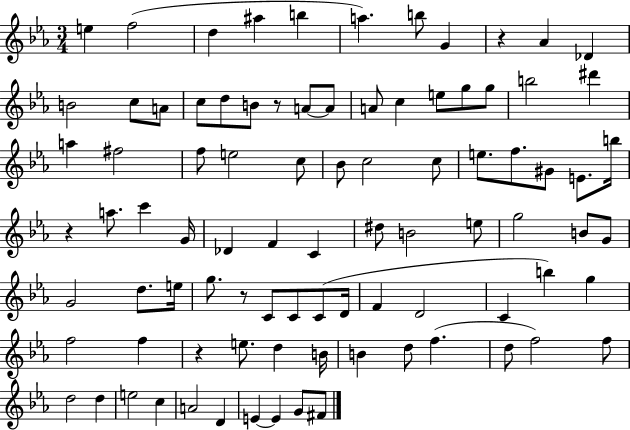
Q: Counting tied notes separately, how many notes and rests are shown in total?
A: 89